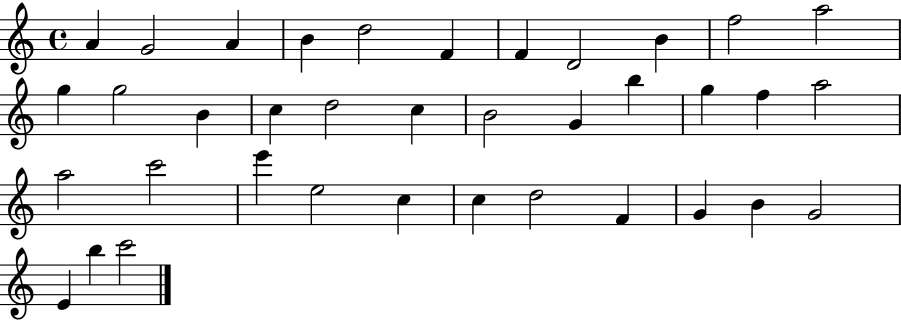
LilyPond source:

{
  \clef treble
  \time 4/4
  \defaultTimeSignature
  \key c \major
  a'4 g'2 a'4 | b'4 d''2 f'4 | f'4 d'2 b'4 | f''2 a''2 | \break g''4 g''2 b'4 | c''4 d''2 c''4 | b'2 g'4 b''4 | g''4 f''4 a''2 | \break a''2 c'''2 | e'''4 e''2 c''4 | c''4 d''2 f'4 | g'4 b'4 g'2 | \break e'4 b''4 c'''2 | \bar "|."
}